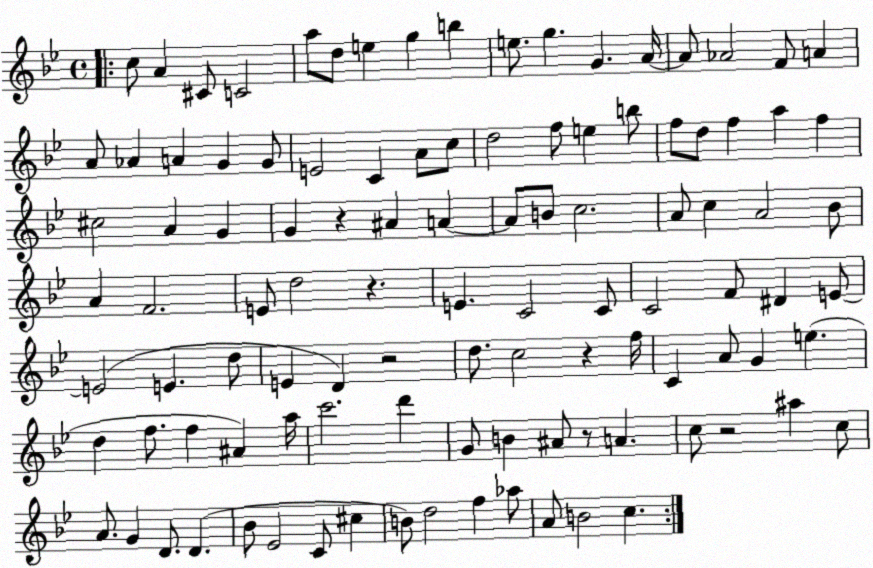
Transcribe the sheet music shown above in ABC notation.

X:1
T:
M:C
L:1/8
K:Bb
|: c A2 ^C =C4 | a d =e2 g2 =b2 | =e3/2 g3 G3 A/2- | A _A4 F =A2 |
A _A2 =A2 G2 G | =E4 C2 A c | d4 f =e2 =b | f d f2 a2 f2 |
^c4 A2 G2 | G2 z2 ^A2 =A2- | A =B c6 | A c2 A4 B |
A2 F6 | =E d4 z3 | =E3 C4 C | C4 F ^D2 =E- |
(=E4 =E3 d | =E2 D2) z4 | d3/2 c4 z2 f/2 | C2 A G2 (=e3 |
d2 f3/2 f2 ^A2) =a/2 | c'6 d'2 | G =B2 ^A z =A3 | c z4 ^a2 c |
A3/2 G2 D3/2 (D3 | B E4 C ^c2 | =B) d4 f2 _a | A =B4 c3 :|